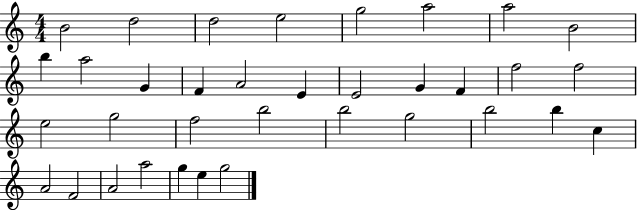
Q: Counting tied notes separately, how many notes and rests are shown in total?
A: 35